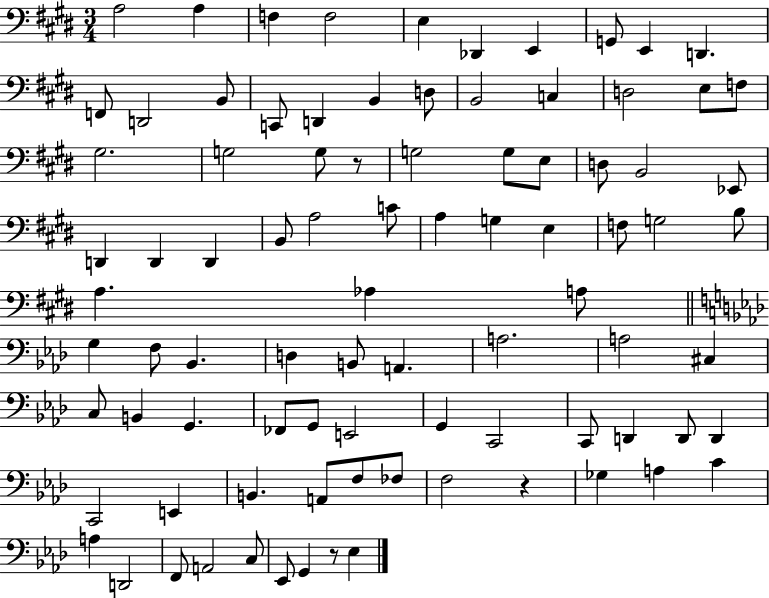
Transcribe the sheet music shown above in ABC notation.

X:1
T:
M:3/4
L:1/8
K:E clef=bass
A,4 A,2 | =F,2 =F,4 | E,2 _D,,2 E,,2 | =G,, E,,2 =D,,3 |
=F,, =D,,4 B,, | =C,, =D,,2 B,,2 =D, | B,,4 =C,2 | =D,4 E, =F, |
G,6 | =G,4 =G, z | =G,4 =G, E, | =D, B,,4 _E,, |
=D,,2 =D,,2 =D,,2 | B,, A,4 =C | A,2 =G,2 E,2 | =F, =G,4 B, |
A,3 _A,2 =A, ||
K:Fm clef=bass
G,2 F, B,,3 | =D,2 =B,, =A,,3 | =A,6 | =A,4 ^C,2 |
C, =B,,2 G,,3 | _F,, G,, =E,,4 | G,,2 C,,4 | C,, =D,,2 =D,, =D,,2 |
C,,4 =E,,2 | =B,,3 =A,, F, _F, | F,4 z2 | _G,2 =A,2 C2 |
=A,2 =D,,4 | F,, =A,,4 C, | E,, G,,2 z E,2 |]